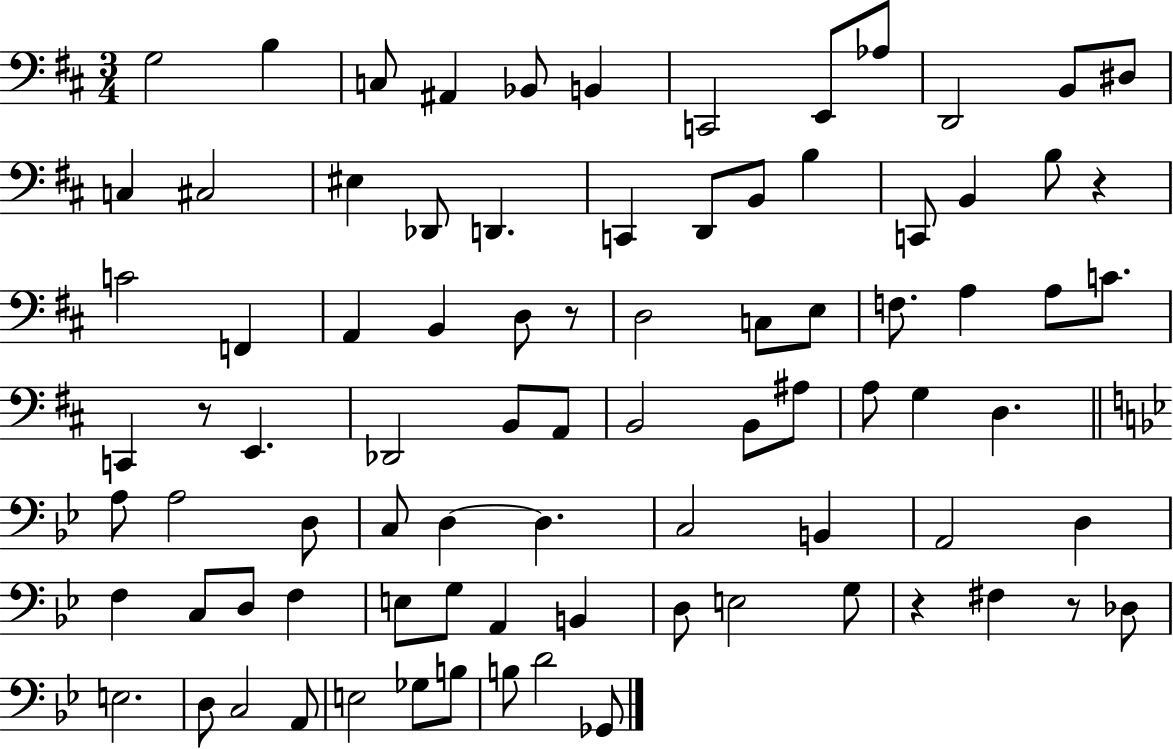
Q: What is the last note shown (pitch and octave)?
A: Gb2